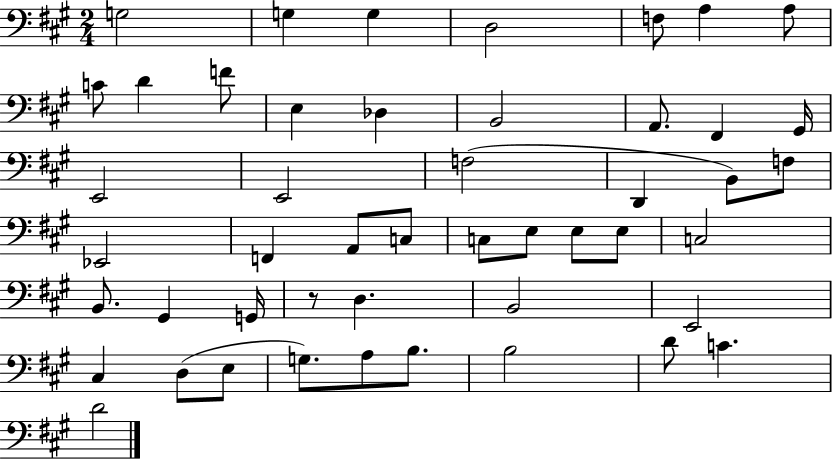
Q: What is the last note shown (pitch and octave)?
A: D4